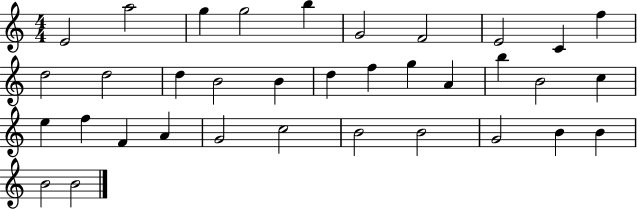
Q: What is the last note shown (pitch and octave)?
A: B4